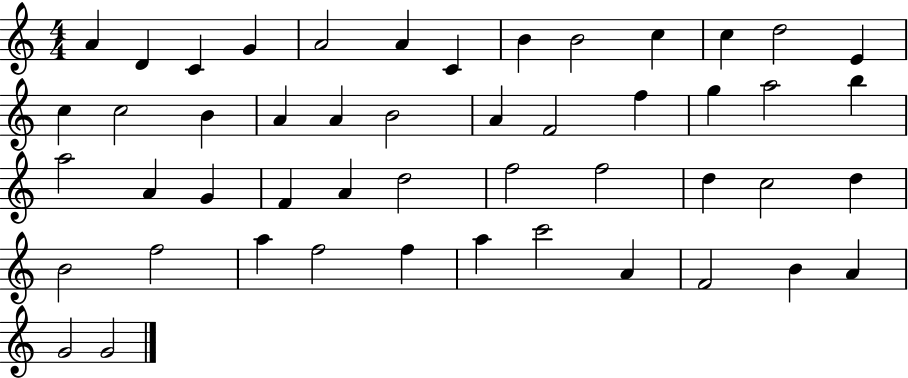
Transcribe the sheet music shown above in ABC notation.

X:1
T:
M:4/4
L:1/8
K:C
A2 D2 C2 G2 | A4 A2 C2 | B2 B4 c2 | c2 d4 E2 |
c2 c4 B2 | A2 A2 B4 | A2 F4 f2 | g2 a4 b2 |
a4 A2 G2 | F2 A2 d4 | f4 f4 | d2 c4 d2 |
B4 f4 | a2 f4 f2 | a2 c'4 A2 | F4 B2 A2 |
G4 G4 |]